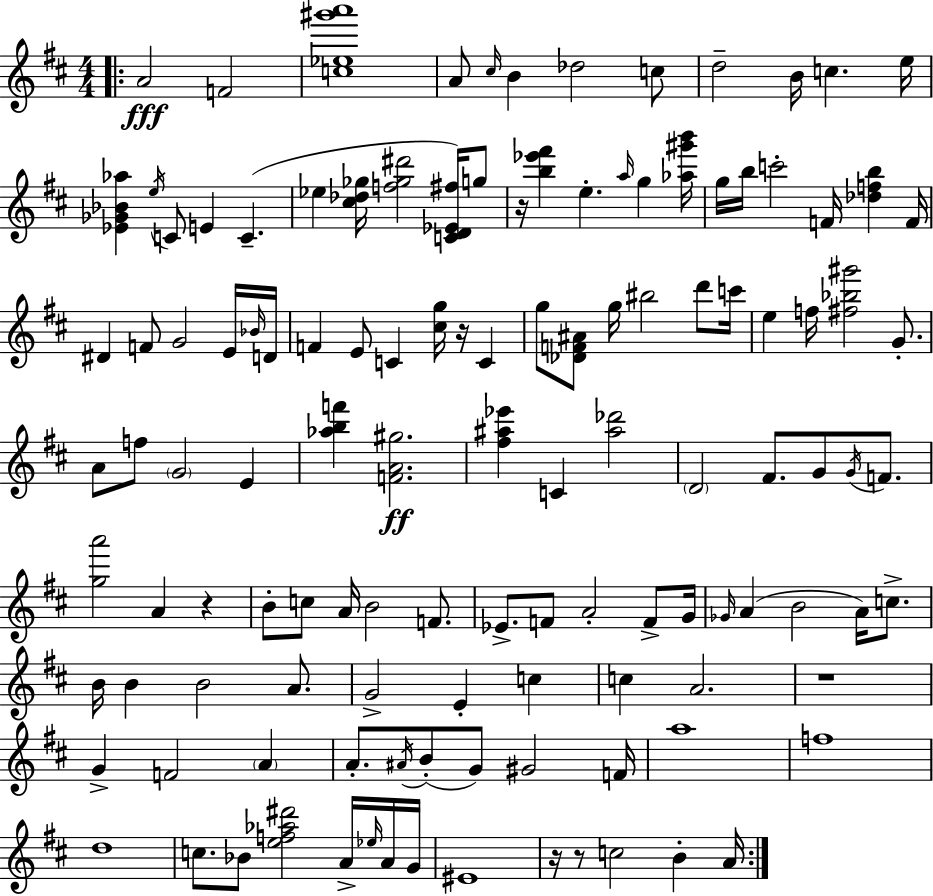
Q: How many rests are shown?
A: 6